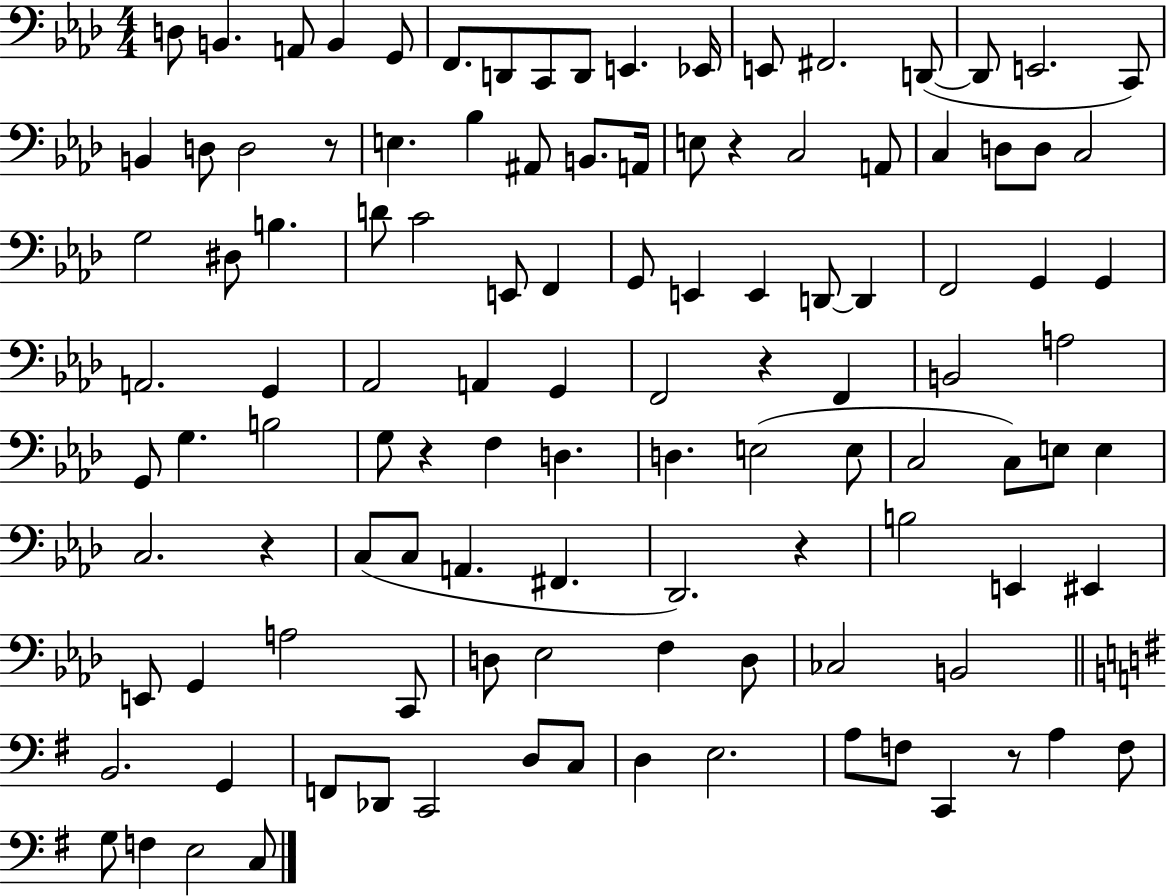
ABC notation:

X:1
T:
M:4/4
L:1/8
K:Ab clef=bass
=D, =B,,3 =A,, =B,,2 G,, | F,,3/2 =D,, C,, =D,, =E,,3 _E,,/2 | =E,, ^F,,6 (=D,,- | =D,, =E,,6 C,,) |
=B,,2 =D, =D,4 z | =E,3 B,2 ^A,, =B,,3/2 =A,,/2 | =E, z2 C,4 =A,, | C,2 =D, =D, C,4 |
G,4 ^D, =B,3 | =D C4 =E,, F,,2 | G,, =E,,2 =E,,2 =D,,- =D,,2 | F,,4 G,,2 G,,2 |
=A,,6 G,,2 | A,,4 =A,,2 G,,2 | F,,4 z2 F,,2 | =B,,4 =A,4 |
G,, G,3 =B,4 | G, z2 F,2 =D,3 | =D,3 (=E,4 =E, | C,4 C,) =E, =E,2 |
C,6 z2 | (C, C, =A,,3 ^F,,3 | D,,6) z2 | =B,4 =E,,2 ^E,,2 |
=E,, G,,2 =A,4 C,, | =D, E,4 F,2 =D, | _C,4 =B,,4 ||
K:G clef=bass
B,,6 G,,2 | =F,, _D,, C,,4 =D, C, | D,2 E,6 | A, =F, C,,2 z A,2 =F, |
G, =F,2 E,4 C, |]